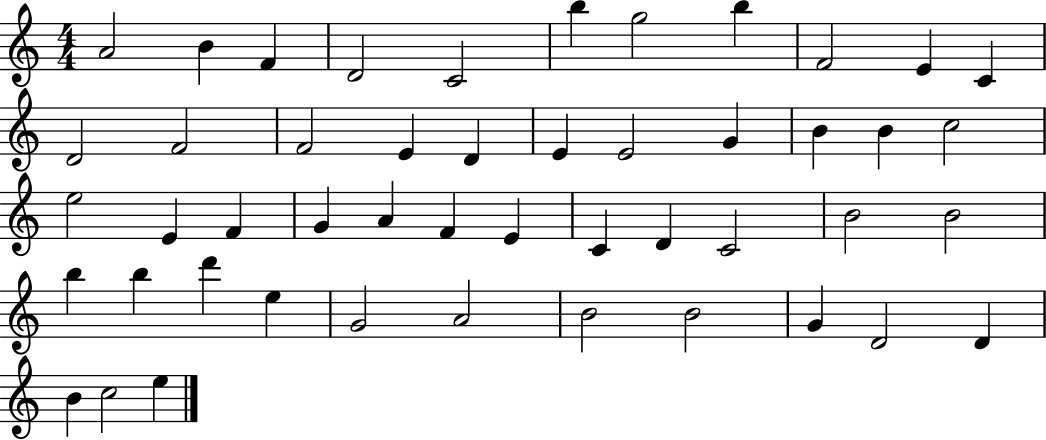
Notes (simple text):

A4/h B4/q F4/q D4/h C4/h B5/q G5/h B5/q F4/h E4/q C4/q D4/h F4/h F4/h E4/q D4/q E4/q E4/h G4/q B4/q B4/q C5/h E5/h E4/q F4/q G4/q A4/q F4/q E4/q C4/q D4/q C4/h B4/h B4/h B5/q B5/q D6/q E5/q G4/h A4/h B4/h B4/h G4/q D4/h D4/q B4/q C5/h E5/q